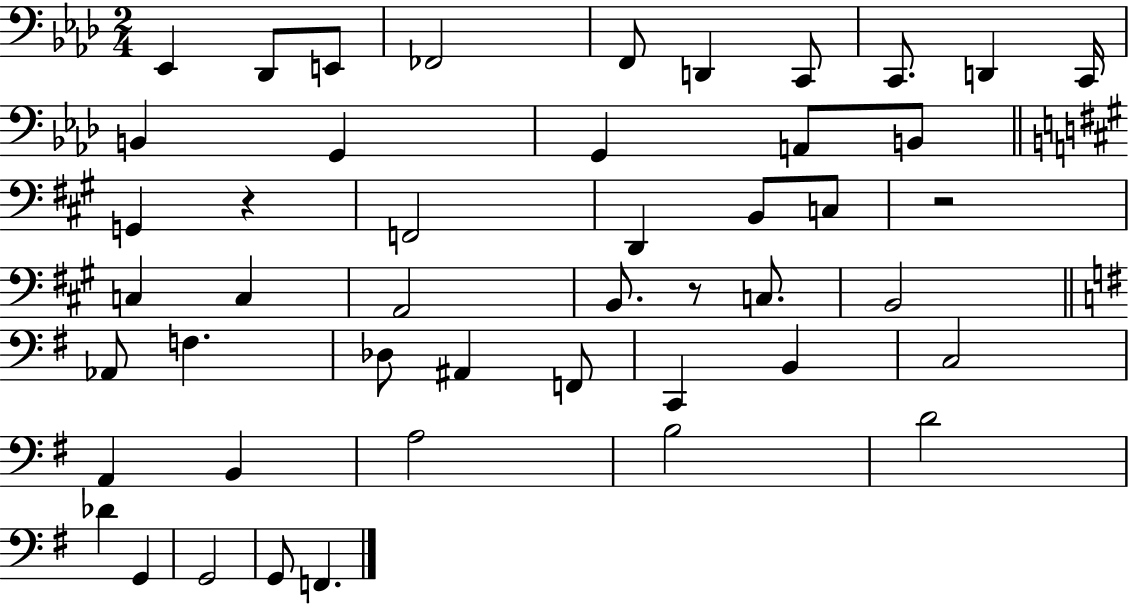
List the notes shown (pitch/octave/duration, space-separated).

Eb2/q Db2/e E2/e Fb2/h F2/e D2/q C2/e C2/e. D2/q C2/s B2/q G2/q G2/q A2/e B2/e G2/q R/q F2/h D2/q B2/e C3/e R/h C3/q C3/q A2/h B2/e. R/e C3/e. B2/h Ab2/e F3/q. Db3/e A#2/q F2/e C2/q B2/q C3/h A2/q B2/q A3/h B3/h D4/h Db4/q G2/q G2/h G2/e F2/q.